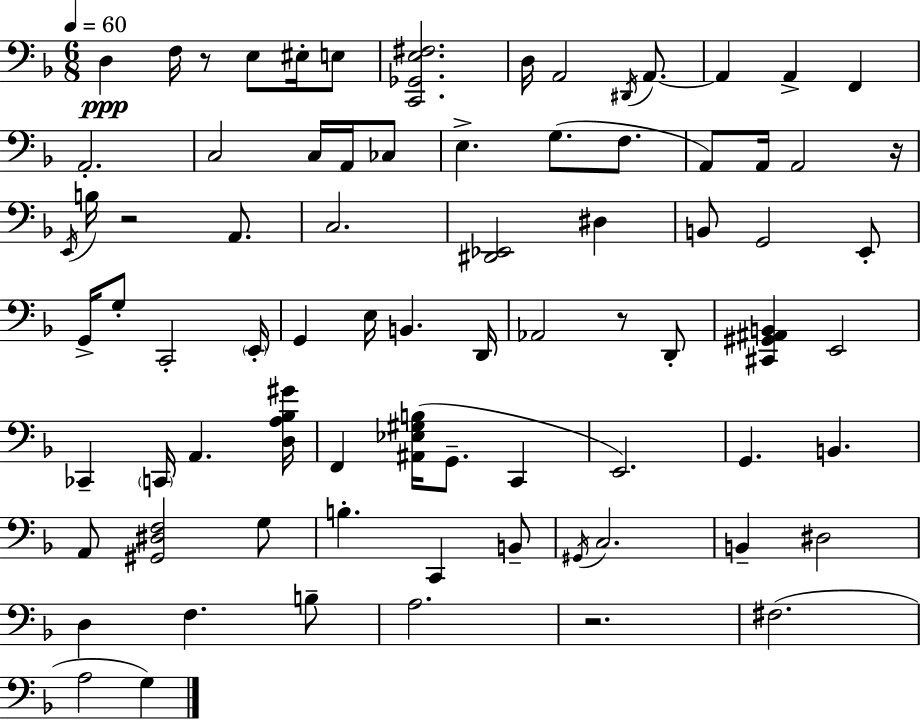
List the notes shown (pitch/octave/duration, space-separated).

D3/q F3/s R/e E3/e E#3/s E3/e [C2,Gb2,E3,F#3]/h. D3/s A2/h {D#2/s} A2/e. A2/q A2/q F2/q A2/h. C3/h C3/s A2/s Cb3/e E3/q. G3/e. F3/e. A2/e A2/s A2/h R/s {E2/s} B3/s R/h A2/e. C3/h. [D#2,Eb2]/h D#3/q B2/e G2/h E2/e G2/s G3/e C2/h E2/s G2/q E3/s B2/q. D2/s Ab2/h R/e D2/e [C#2,G#2,A#2,B2]/q E2/h Cb2/q C2/s A2/q. [D3,A3,Bb3,G#4]/s F2/q [A#2,Eb3,G#3,B3]/s G2/e. C2/q E2/h. G2/q. B2/q. A2/e [G#2,D#3,F3]/h G3/e B3/q. C2/q B2/e {G#2/s} C3/h. B2/q D#3/h D3/q F3/q. B3/e A3/h. R/h. F#3/h. A3/h G3/q